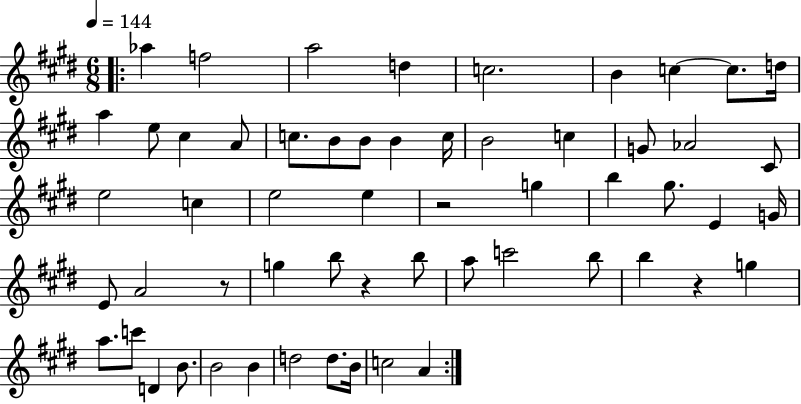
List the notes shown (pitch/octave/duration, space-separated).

Ab5/q F5/h A5/h D5/q C5/h. B4/q C5/q C5/e. D5/s A5/q E5/e C#5/q A4/e C5/e. B4/e B4/e B4/q C5/s B4/h C5/q G4/e Ab4/h C#4/e E5/h C5/q E5/h E5/q R/h G5/q B5/q G#5/e. E4/q G4/s E4/e A4/h R/e G5/q B5/e R/q B5/e A5/e C6/h B5/e B5/q R/q G5/q A5/e. C6/e D4/q B4/e. B4/h B4/q D5/h D5/e. B4/s C5/h A4/q